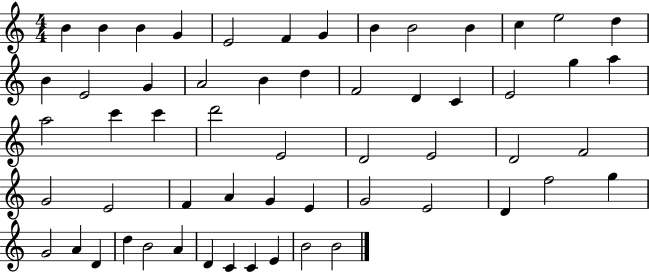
B4/q B4/q B4/q G4/q E4/h F4/q G4/q B4/q B4/h B4/q C5/q E5/h D5/q B4/q E4/h G4/q A4/h B4/q D5/q F4/h D4/q C4/q E4/h G5/q A5/q A5/h C6/q C6/q D6/h E4/h D4/h E4/h D4/h F4/h G4/h E4/h F4/q A4/q G4/q E4/q G4/h E4/h D4/q F5/h G5/q G4/h A4/q D4/q D5/q B4/h A4/q D4/q C4/q C4/q E4/q B4/h B4/h